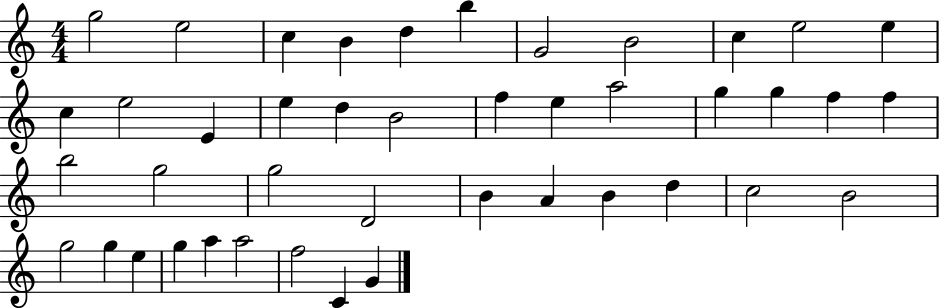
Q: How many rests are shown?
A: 0